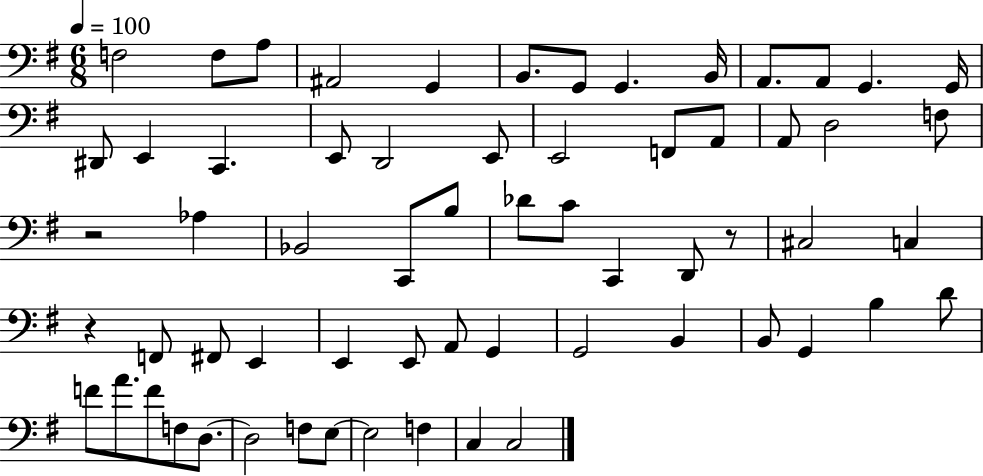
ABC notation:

X:1
T:
M:6/8
L:1/8
Q:1/4=100
K:G clef=bass
=F,4 =F, A, | ^A,,4 G,,2 | B,,3/2 G,, G,,3 B,,/2 | A,,3/2 A,, G,,3 G,,/2 |
^D,, E,,2 C,,3 | E,, D,,4 E,, | E,,4 =F,, A,, | A,, D,4 =F, |
z4 _A,2 | _B,,4 C,, =B, | _D C C,,2 =D,, z | ^C,4 =C,2 |
z2 =F,, ^F,, E,,2 | E,,2 E,, A,, G,,2 | G,,4 B,,2 | B,, G,,2 B,2 D |
=F A3/2 =F =F, D,3/2- | D,4 =F, E,- | E,4 =F,2 | C,2 C,4 |]